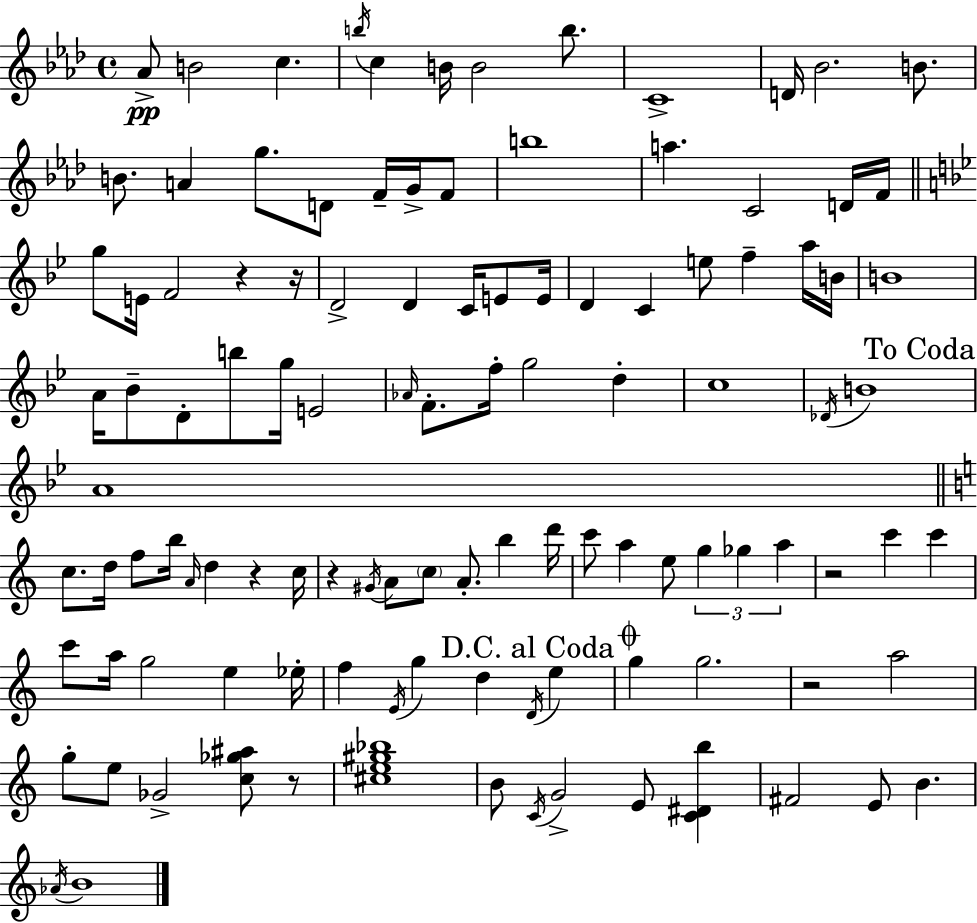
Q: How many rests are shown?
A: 7